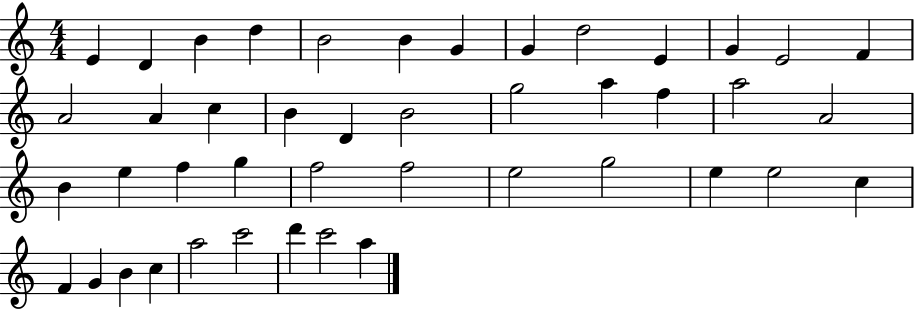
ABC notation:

X:1
T:
M:4/4
L:1/8
K:C
E2 D2 B2 d2 | B4 B2 G2 | G2 d4 E2 | G2 E4 F2 |
A4 A2 c2 | B2 D2 B4 | g4 a2 f2 | a4 A4 |
B2 e2 f2 g2 | f4 f4 | e4 g4 | e2 e4 c2 |
F2 G2 B2 c2 | a4 c'4 | d'2 c'4 a2 |]